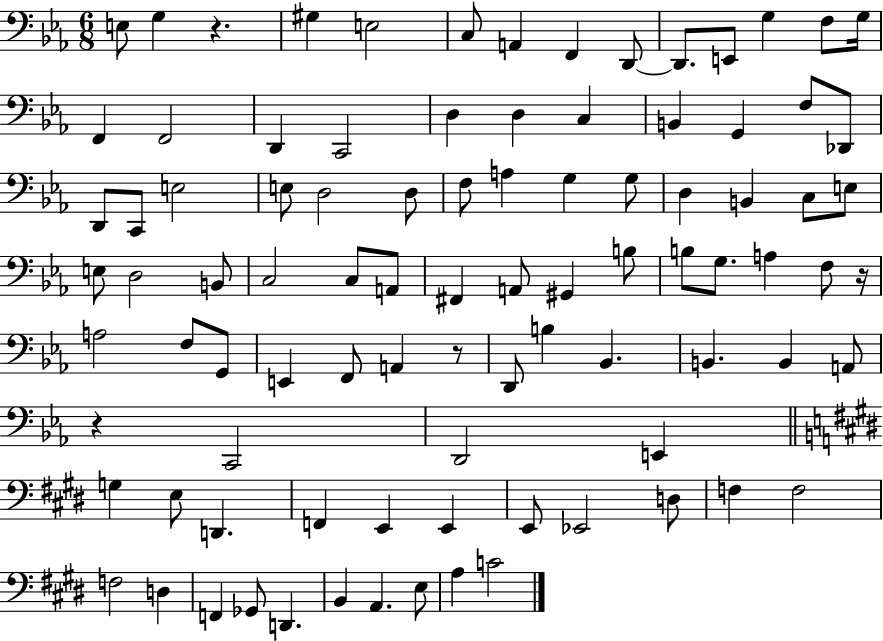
E3/e G3/q R/q. G#3/q E3/h C3/e A2/q F2/q D2/e D2/e. E2/e G3/q F3/e G3/s F2/q F2/h D2/q C2/h D3/q D3/q C3/q B2/q G2/q F3/e Db2/e D2/e C2/e E3/h E3/e D3/h D3/e F3/e A3/q G3/q G3/e D3/q B2/q C3/e E3/e E3/e D3/h B2/e C3/h C3/e A2/e F#2/q A2/e G#2/q B3/e B3/e G3/e. A3/q F3/e R/s A3/h F3/e G2/e E2/q F2/e A2/q R/e D2/e B3/q Bb2/q. B2/q. B2/q A2/e R/q C2/h D2/h E2/q G3/q E3/e D2/q. F2/q E2/q E2/q E2/e Eb2/h D3/e F3/q F3/h F3/h D3/q F2/q Gb2/e D2/q. B2/q A2/q. E3/e A3/q C4/h